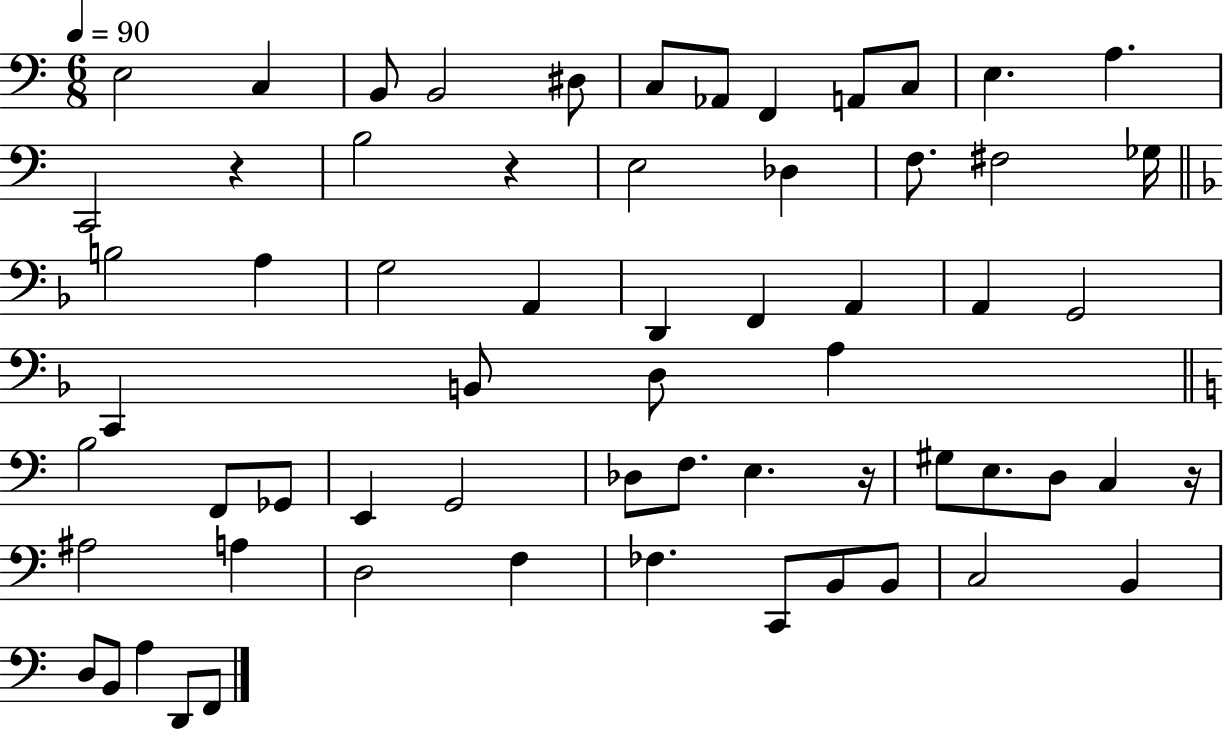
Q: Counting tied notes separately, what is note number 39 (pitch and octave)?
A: F3